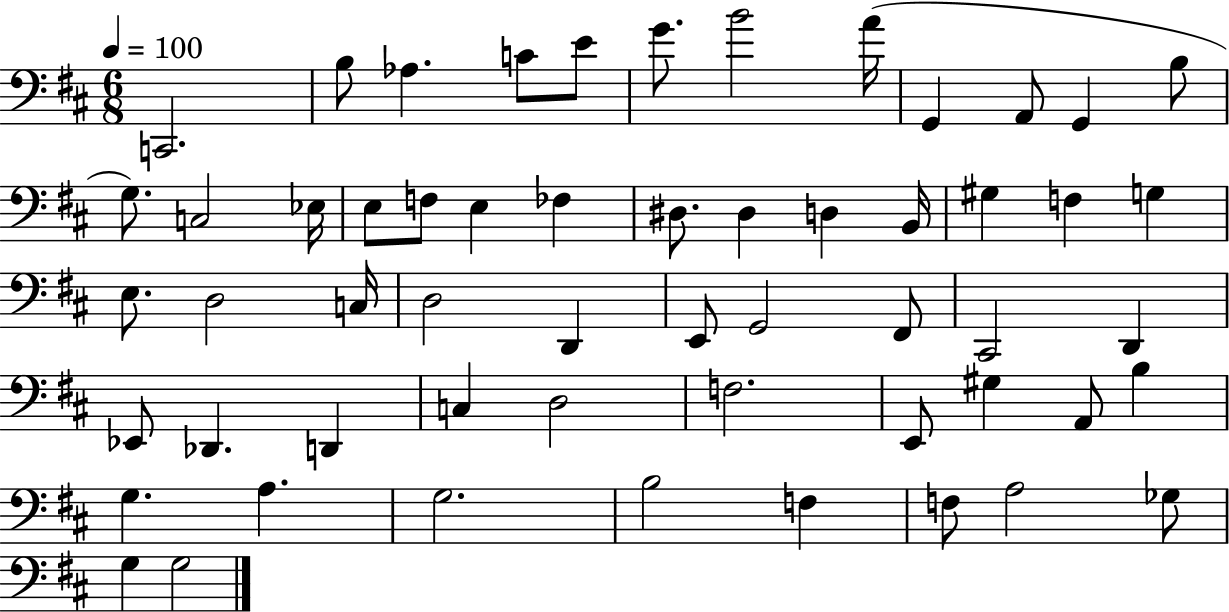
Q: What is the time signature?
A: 6/8